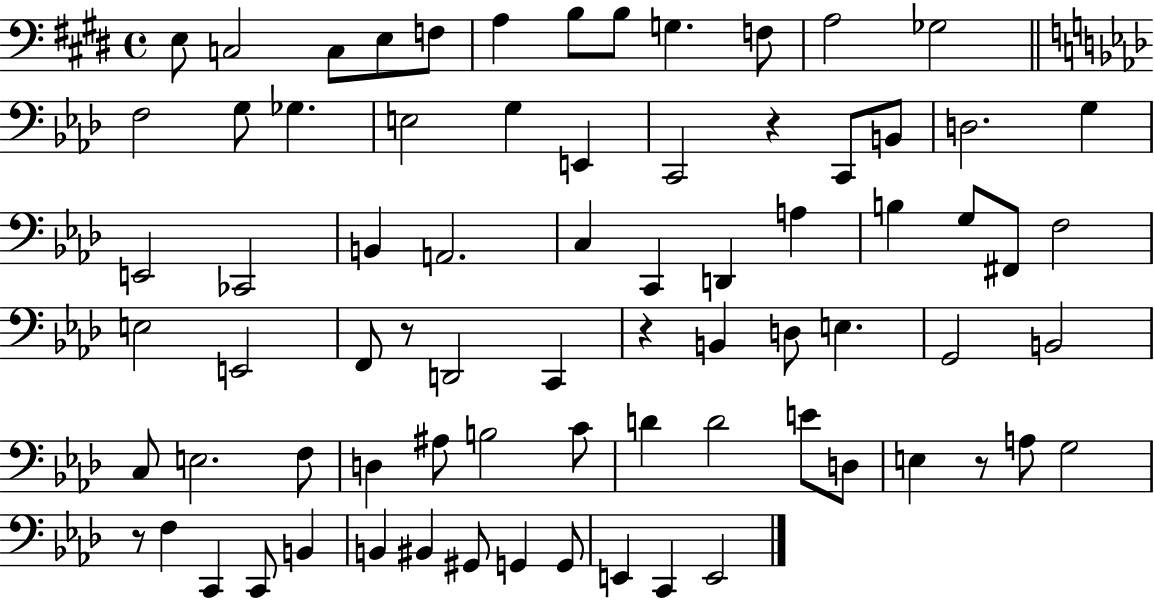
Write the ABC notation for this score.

X:1
T:
M:C
L:1/8
K:E clef=bass
E, =C,4 =C, E, =F, | A,2 B, B, =G,3 =F, | A,4 _G,4 ||
K:Fm clef=bass
F,4 G, _G,3 | =E,4 G,2 =E,,2 | C,,4 z2 C,, =B,, | =D,6 G,2 |
=E,,4 _C,,4 | =B,,2 =A,,6 | C,2 C,,2 =D,,2 =A,2 | =B,2 G, ^F,, =F,4 |
=E,4 =E,,4 | F,, z =D,,4 C,,2 | z2 =B,,2 =D, =E,3 | G,,4 =B,,4 |
C, =E,6 F, | =D,2 ^A, =B,4 C | =D2 =D4 =E =D, | =E,2 z =A, G,4 |
z F,2 C,,2 C,, =B,,2 | =B,,2 ^B,,2 ^G,, =G,,2 =G,, | =E,,2 C,,2 =E,,4 |]